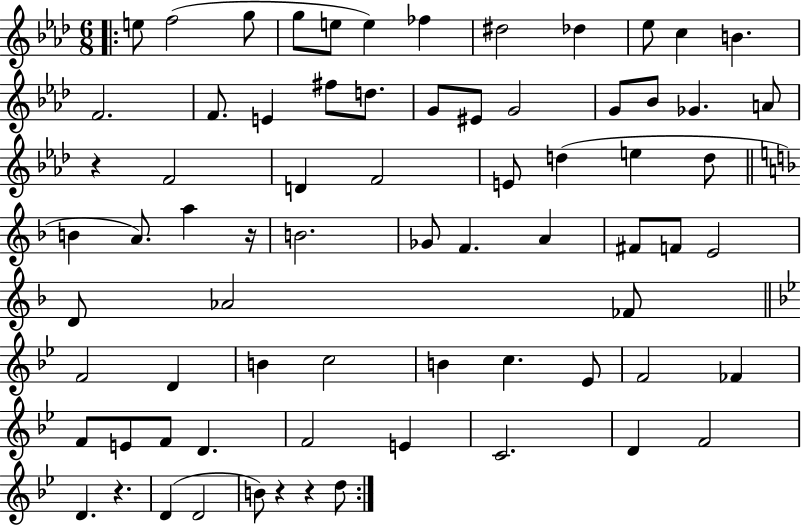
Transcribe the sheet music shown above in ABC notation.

X:1
T:
M:6/8
L:1/8
K:Ab
|: =e (f4 g | g =e =e2) _f2 | ^d4 _d2 | e c2 =B3 |
F6 | F3/2 =E2 ^f =d3/2 | G ^E G4 | G B _G3 =A |
z2 F4 | =D2 F4 | =E (=d2 =e2 =d ||
K:F
=B2 A3/2) a2 z/2 | =B6 | _G F3 A2 | ^F =F E4 |
D _A4 _F ||
K:Bb
F4 D2 | =B2 c4 | =B2 c3 E | F4 _F2 |
F =E F D3 | F4 =E2 | C6 | D2 F4 |
D3 z3 | (D2 D4 | =B) z2 z2 d :|